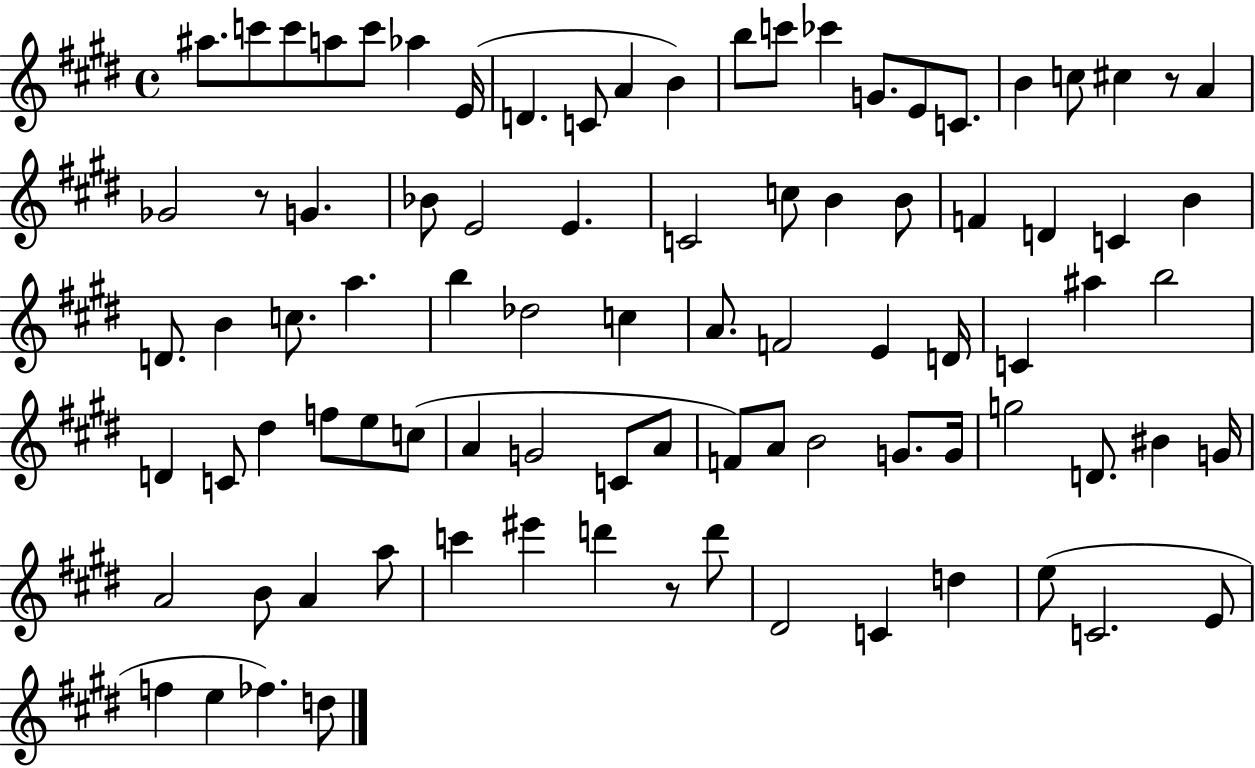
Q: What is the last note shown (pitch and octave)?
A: D5